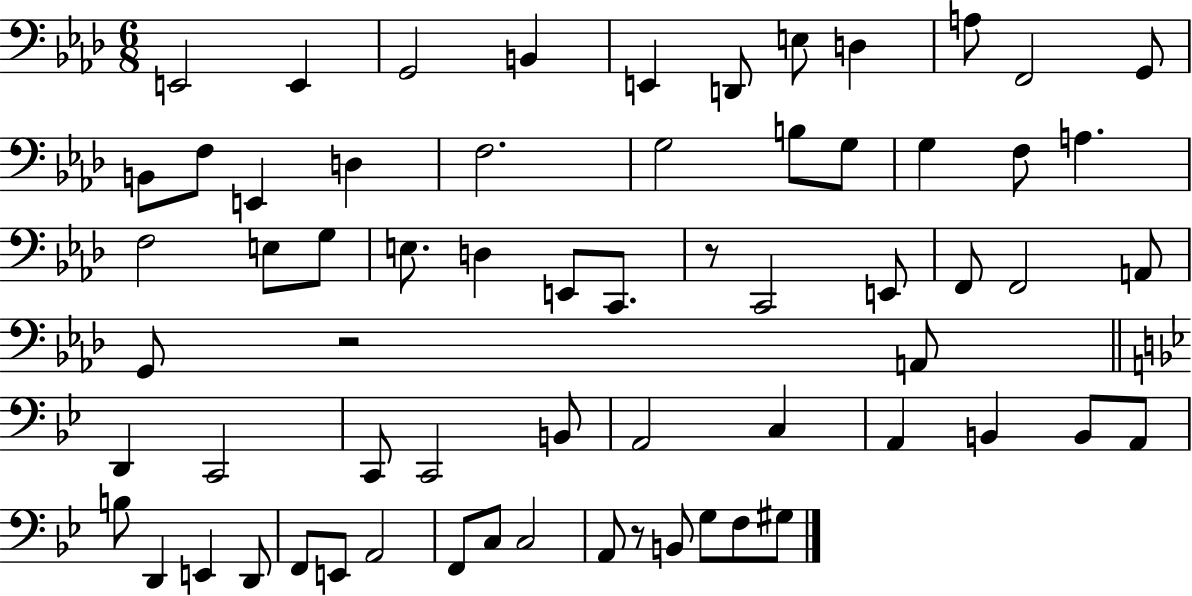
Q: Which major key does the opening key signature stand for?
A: Ab major